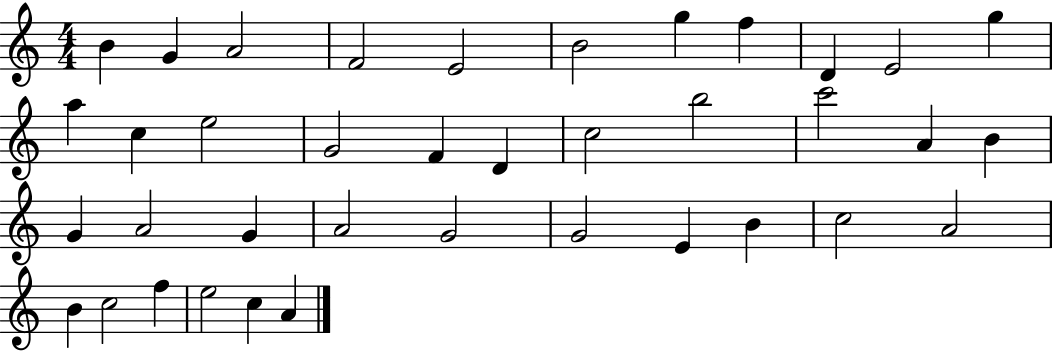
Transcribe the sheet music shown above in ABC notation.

X:1
T:
M:4/4
L:1/8
K:C
B2 G2 A4 | F4 E4 | B4 g2 f2 | D2 E4 g2 |
a2 c2 e4 | G4 F2 D2 | c4 b4 | c'4 A2 B2 |
G2 A4 G2 | A4 G4 | G4 E2 B2 | c4 A4 |
B2 c4 f2 | e4 c2 A2 |]